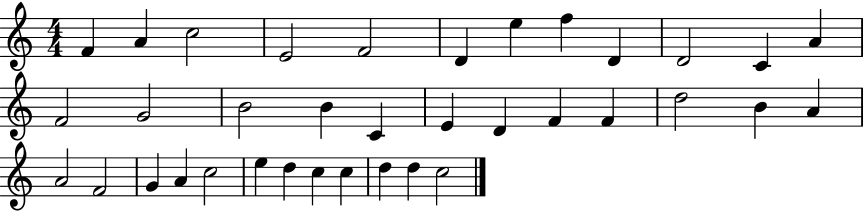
F4/q A4/q C5/h E4/h F4/h D4/q E5/q F5/q D4/q D4/h C4/q A4/q F4/h G4/h B4/h B4/q C4/q E4/q D4/q F4/q F4/q D5/h B4/q A4/q A4/h F4/h G4/q A4/q C5/h E5/q D5/q C5/q C5/q D5/q D5/q C5/h